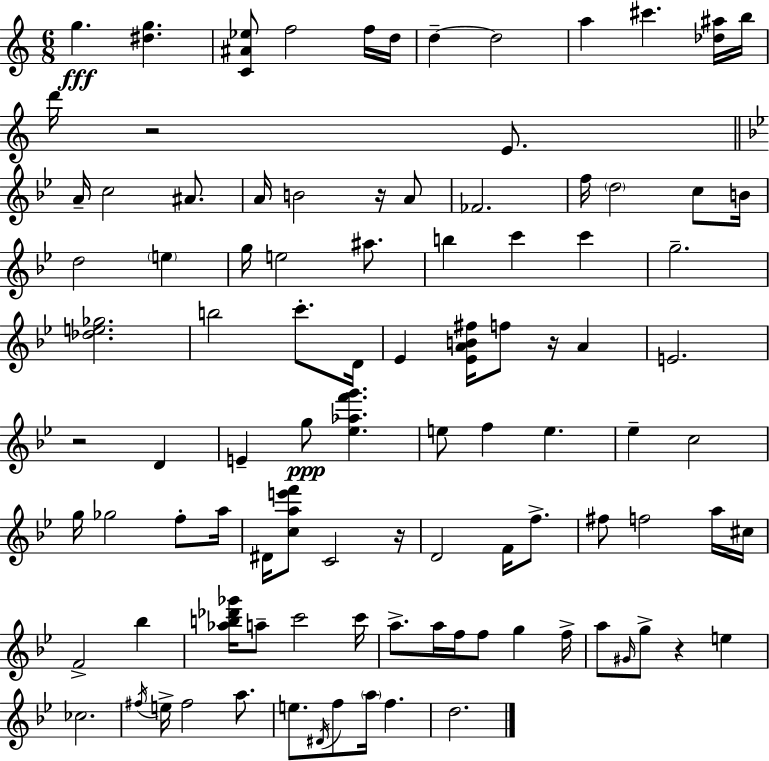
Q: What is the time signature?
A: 6/8